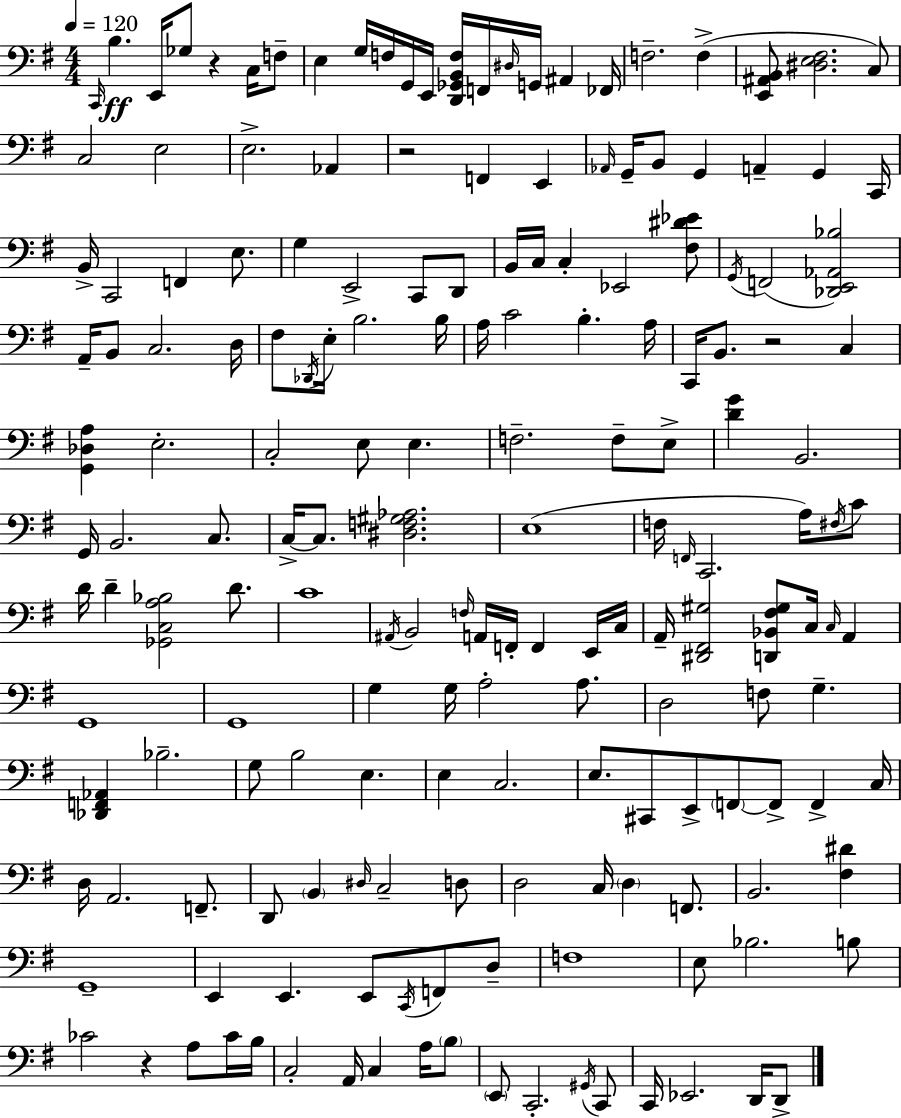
{
  \clef bass
  \numericTimeSignature
  \time 4/4
  \key e \minor
  \tempo 4 = 120
  \grace { c,16 }\ff b4. e,16 ges8 r4 c16 f8-- | e4 g16 f16 g,16 e,16 <d, ges, b, f>16 f,16 \grace { dis16 } g,16 ais,4 fes,16 | f2.-- f4->( | <e, ais, b,>8 <dis e fis>2. c8) | \break c2 e2 | e2.-> aes,4 | r2 f,4 e,4 | \grace { aes,16 } g,16-- b,8 g,4 a,4-- g,4 c,16 | \break b,16-> c,2 f,4 e8. | g4 e,2-> c,8 d,8 | b,16 c16 c4-. ees,2 <fis dis' ees'>8 | \acciaccatura { g,16 }( f,2 <des, e, aes, bes>2) | \break a,16-- b,8 c2. d16 | fis8 \acciaccatura { des,16 } e16-. b2. b16 | a16 c'2 b4.-. a16 | c,16 b,8. r2 c4 | \break <g, des a>4 e2.-. | c2-. e8 e4. | f2.-- f8-- e8-> | <d' g'>4 b,2. | \break g,16 b,2. c8. | c16->~ c8. <dis f gis aes>2. | e1( | f16 \grace { f,16 } c,2. a16) \acciaccatura { fis16 } c'8 | \break d'16 d'4-- <ges, c a bes>2 d'8. | c'1 | \acciaccatura { ais,16 } b,2 \grace { f16 } a,16 f,16-. f,4 e,16 c16 | a,16-- <dis, fis, gis>2 <d, bes, fis gis>8 c16 \grace { c16 } a,4 | \break g,1 | g,1 | g4 g16 a2-. a8. | d2 f8 g4.-- | \break <des, f, aes,>4 bes2.-- | g8 b2 e4. | e4 c2. | e8. cis,8 e,8-> \parenthesize f,8~ f,8-> f,4-> c16 | \break d16 a,2. f,8.-- | d,8 \parenthesize b,4 \grace { dis16 } c2-- d8 | d2 c16 \parenthesize d4 f,8. | b,2. <fis dis'>4 | \break g,1-- | e,4 e,4. e,8 \acciaccatura { c,16 } f,8 d8-- | f1 | e8 bes2. b8 | \break ces'2 r4 a8 ces'16 b16 | c2-. a,16 c4 a16 \parenthesize b8 | \parenthesize e,8 c,2.-. \acciaccatura { gis,16 } c,8 | c,16 ees,2. d,16 d,8-> | \break \bar "|."
}